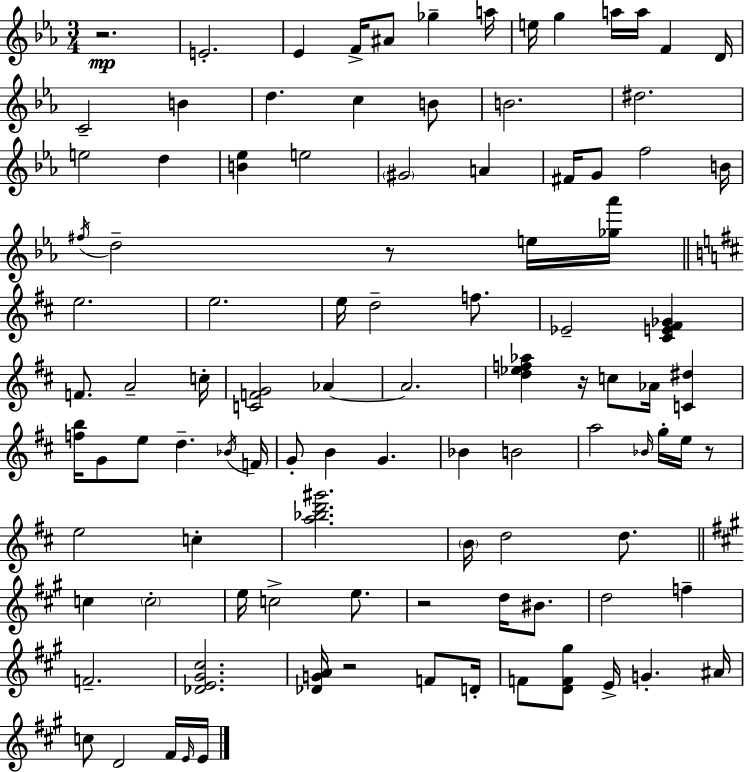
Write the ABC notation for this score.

X:1
T:
M:3/4
L:1/8
K:Cm
!mp!z6 | .=E6 | E2 !accent!F/2 ^A !tenuto!_g2 =a/2 | =e/2 g2 =a/2 =a/2 F2 D/2 |
!tenuto!C4 =B2 | d3 c2 =B | =B6 | ^d6 |
=e4 d2 | [=Be]2 =e4 | ^G4 =A2 | ^F/2 G =f4 =B/2 |
{/^f/2} !tenuto!d4 z =e/2 [_ga']/2 ||
K:D
e6 | e6 | e/2 !tenuto!d4 =f3/2 | !tenuto!_E4 [C=EF_G]2 |
=F3/2 !tenuto!A4 .=c/2 | [=C=FG]4 _A2- | _A6 | [d_e=f_a]2 z/2 =c _A/2 [=C^d]2 |
[=fb]/2 G e !tenuto!d3 {/_B/2} =F/2 | .G B2 G3 | _B2 =B4 | a4 {_B/2} .g/2 e/2 z |
e4 .=c2 | [a_bd'^g']6 | B/2 d4 d3/2 ||
K:A
=c2 .=c4 | e/2 !accent!=c4 e3/2 | z4 d/2 ^B3/2 | d4 !tenuto!=f2 |
!tenuto!=F6 | [_DEGc]6 | [_D=GA]/2 z4 =F .=D/2 | =F [D=Fg] !accent!E/2 .=G3 ^A/2 |
=c D4 F/2 {E/2} E/2 |]